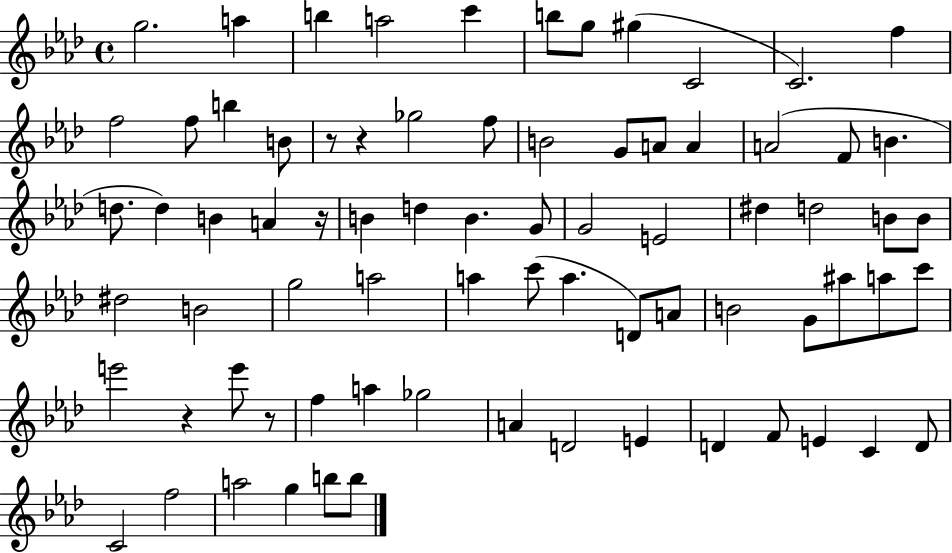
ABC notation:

X:1
T:
M:C
L:1/8
K:Ab
g6 =a2 | =b2 =a4 c'2 | =b g (^g2 C4 | C6) f2 |
f4 f =b2 =B | z z2 _g4 f | =B4 G =A =A2 | (=A4 F =B3 |
=d3/2 =d2) =B2 =A2 z/2 | =B2 =d2 =B3 G | G4 =E4 | ^d2 =d4 =B =B |
^d4 =B4 | g4 =a4 | =a2 (c' =a3 =D) =A | =B4 G ^a =a c' |
=e'4 z2 =e' z | f2 =a2 _g4 | =A2 =D4 =E2 | =D2 F =E2 C2 =D |
C4 f4 | =a4 g2 =b =b |]